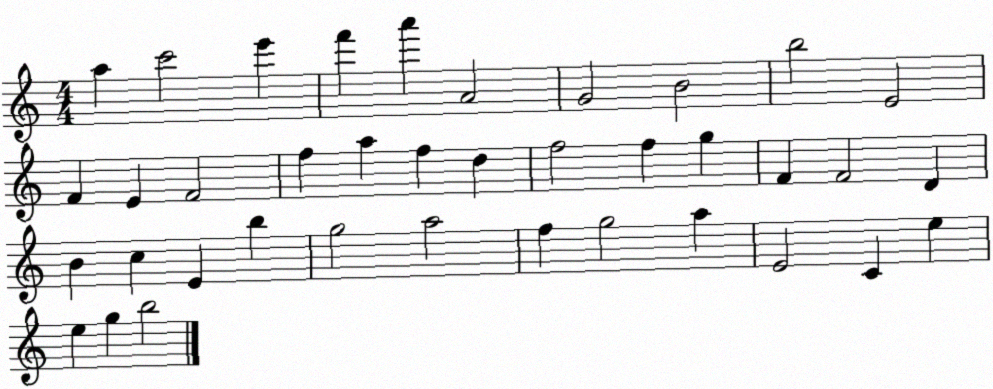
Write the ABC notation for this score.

X:1
T:
M:4/4
L:1/8
K:C
a2 c'4 e'2 | f'2 a'2 A4 | G4 B4 | b4 E4 |
F2 E2 F4 | f2 a2 f2 d2 | f4 f2 g2 | F2 F4 D2 |
B2 c2 E2 b2 | g4 a4 | f2 g4 a2 | E4 C2 e2 |
e2 g2 b4 |]